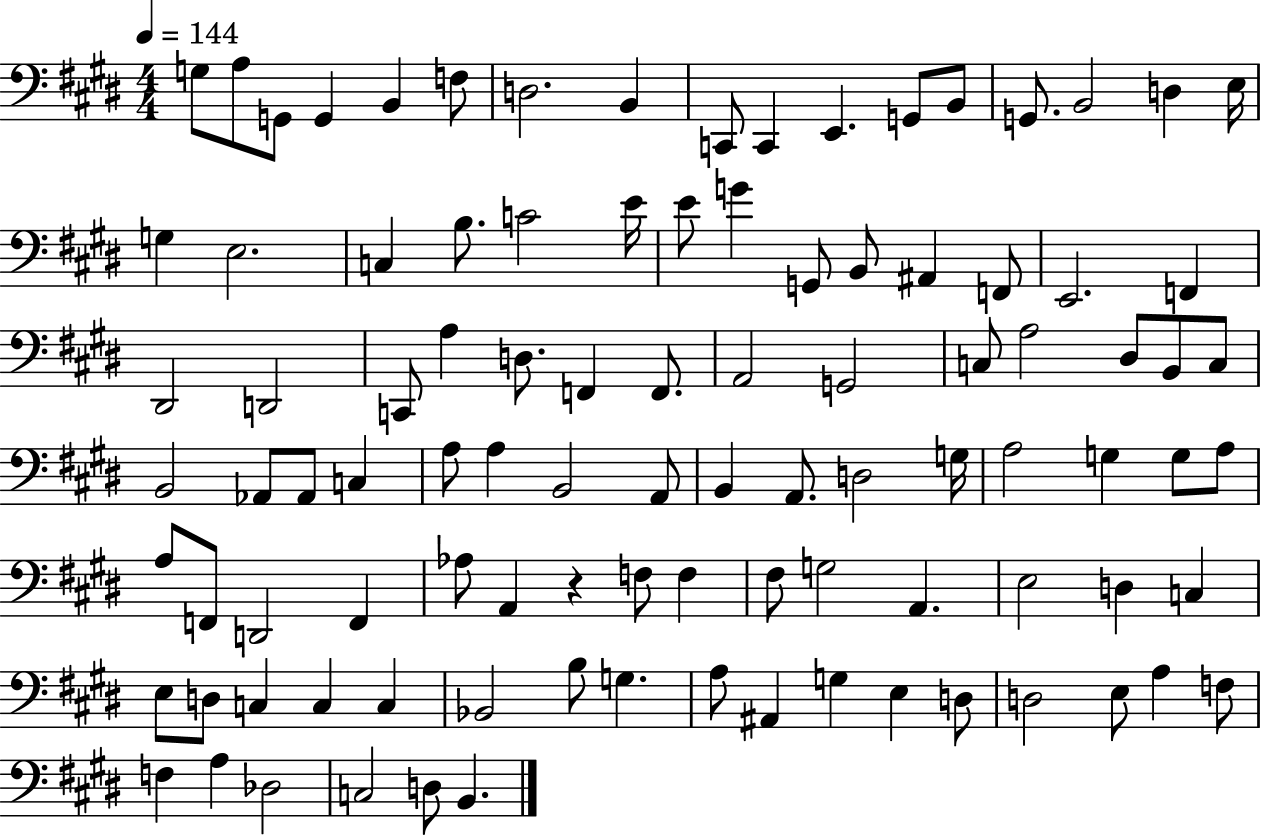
X:1
T:
M:4/4
L:1/8
Q:1/4=144
K:E clef=bass
=G, A, =G,, =G,,2 B,,2 =F, | =D,6 B,,2 | =C,, =C,,2 E,,3 =G,, B,, | =G,,3/2 B,,4 =D,2 E,/2 |
=G,2 E,6 | =C,2 B,3/2 =C4 E/2 | E =G2 =G,, B,, ^A,,2 =F,, | E,,6 =F,,2 |
D,,4 =D,,4 | =C,, A,2 =D,3/2 =F,,2 =F,,3/2 | A,,4 =G,,4 | =C, A,4 D, B,, =C, |
B,,4 _A,, _A,, =C,2 | A, A,2 B,,4 A,, | B,,2 A,,3/2 =D,4 =G,/2 | A,4 =G,2 =G, A, |
A, =F,, =D,,4 =F,,2 | _A, =A,,2 z2 =F, =F,2 | F, =G,4 A,,3 | E,4 =D,2 =C,2 |
E, =D, =C,2 =C,2 =C,2 | _B,,4 =B, =G,3 | A, ^A,,2 =G,2 E,2 =D, | =D,4 E, A,2 =F, |
=F,2 A,2 _D,4 | =C,4 =D, B,,3 |]